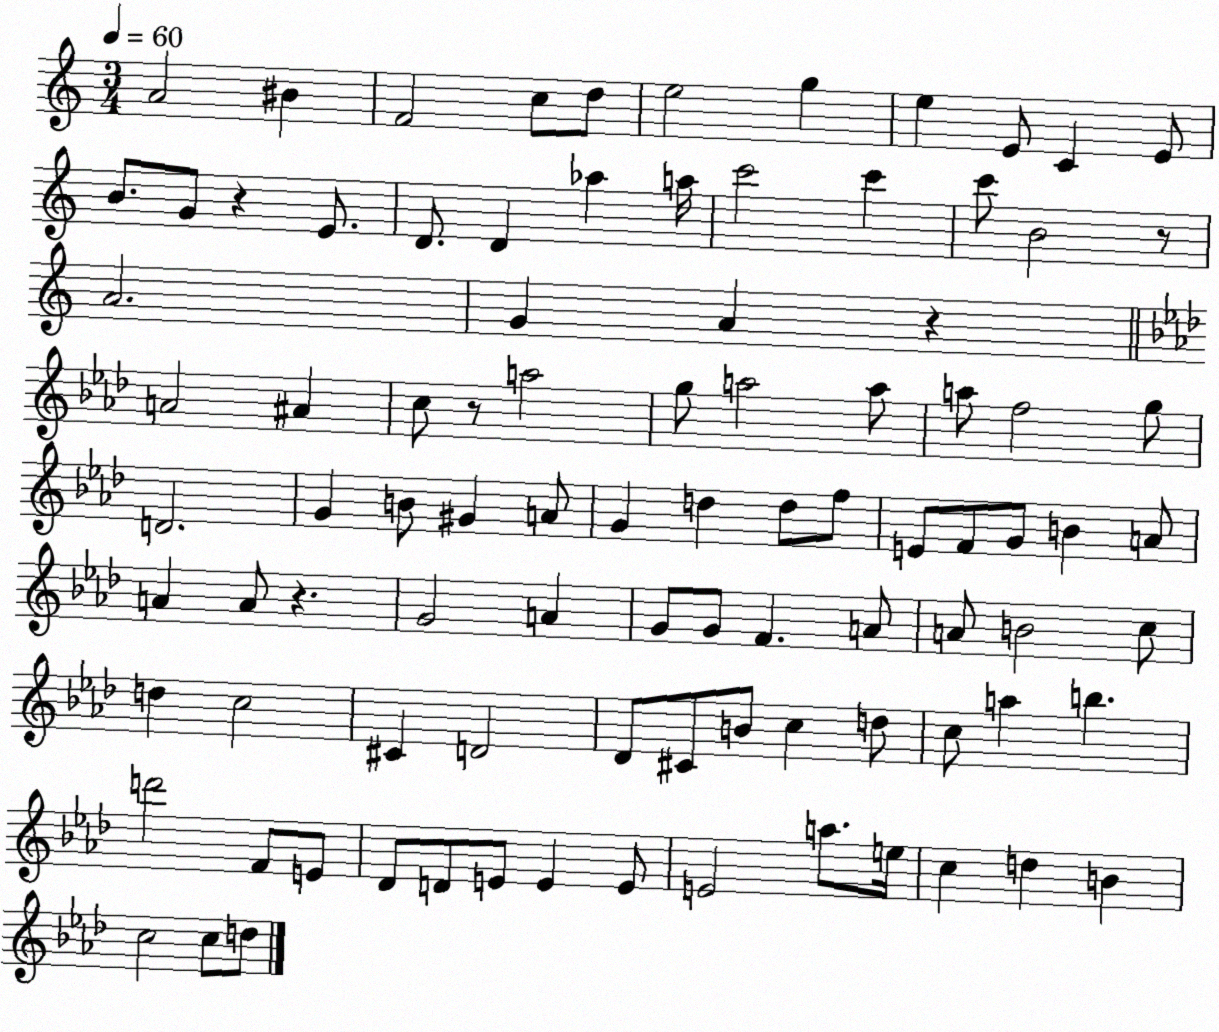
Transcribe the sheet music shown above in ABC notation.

X:1
T:
M:3/4
L:1/8
Q:1/4=60
K:C
A4 ^B2 | F4 c d | e4 g2 | e2 E C2 E |
B3/2 G z2 E3/2 | D3/2 D2 _a2 =a/2 | c'4 c'2 | c' B4 z |
A6 | G2 A2 z2 ||
K:Ab
=A4 ^A2 | c z =a4 | g =a4 =a | =a f4 g |
=D6 | G2 =B ^G2 =A | G2 =d2 =d f | =E F G =B2 =A |
=A2 =A z3 | G4 =A2 | G G F3 =A | =A =B4 c |
=d2 c4 | ^C2 =D4 | D ^C =B =c2 =d | c =a2 =b3 |
=d'4 F =E | D =D =E =E2 =E | =E4 =a3/2 =e/2 | c2 =d2 =B2 |
c4 c =d |]